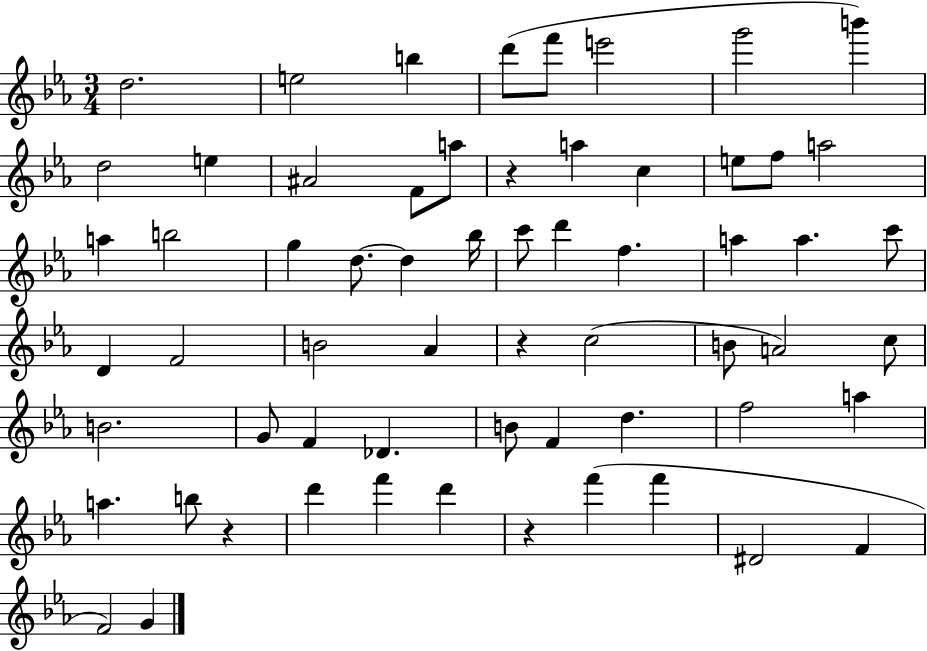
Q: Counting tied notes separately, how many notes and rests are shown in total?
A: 62